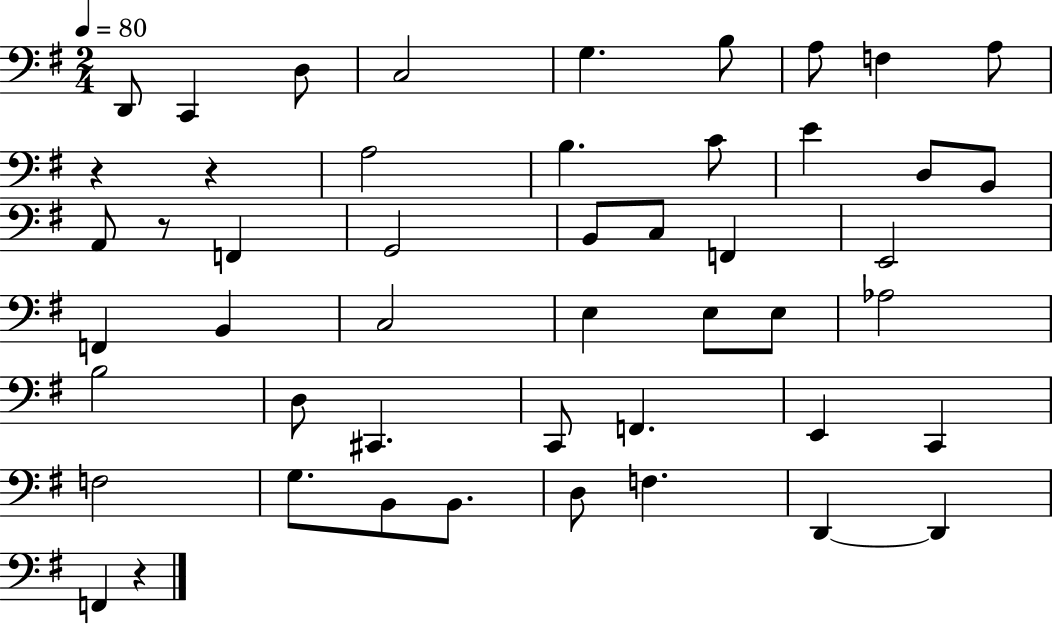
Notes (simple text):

D2/e C2/q D3/e C3/h G3/q. B3/e A3/e F3/q A3/e R/q R/q A3/h B3/q. C4/e E4/q D3/e B2/e A2/e R/e F2/q G2/h B2/e C3/e F2/q E2/h F2/q B2/q C3/h E3/q E3/e E3/e Ab3/h B3/h D3/e C#2/q. C2/e F2/q. E2/q C2/q F3/h G3/e. B2/e B2/e. D3/e F3/q. D2/q D2/q F2/q R/q